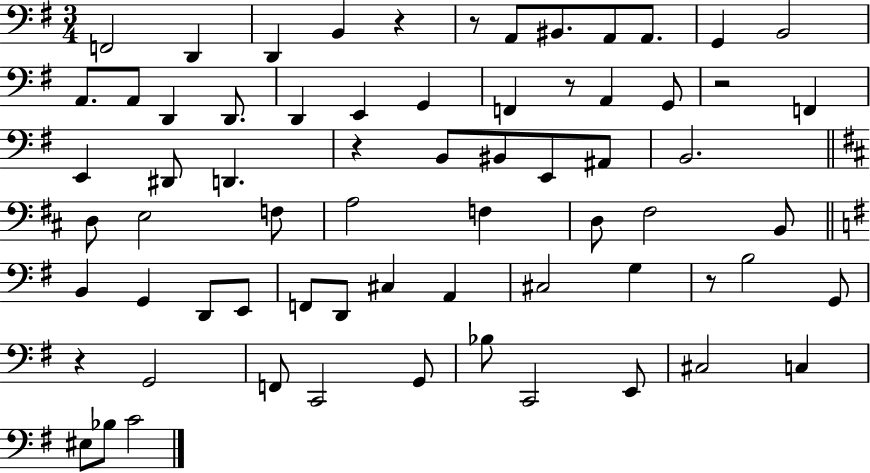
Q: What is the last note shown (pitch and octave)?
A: C4